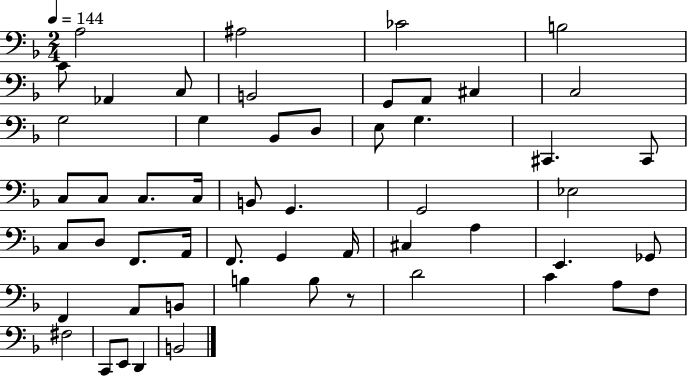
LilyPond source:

{
  \clef bass
  \numericTimeSignature
  \time 2/4
  \key f \major
  \tempo 4 = 144
  a2 | ais2 | ces'2 | b2 | \break c'8 aes,4 c8 | b,2 | g,8 a,8 cis4 | c2 | \break g2 | g4 bes,8 d8 | e8 g4. | cis,4. cis,8 | \break c8 c8 c8. c16 | b,8 g,4. | g,2 | ees2 | \break c8 d8 f,8. a,16 | f,8. g,4 a,16 | cis4 a4 | e,4. ges,8 | \break f,4 a,8 b,8 | b4 b8 r8 | d'2 | c'4 a8 f8 | \break fis2 | c,8 e,8 d,4 | b,2 | \bar "|."
}